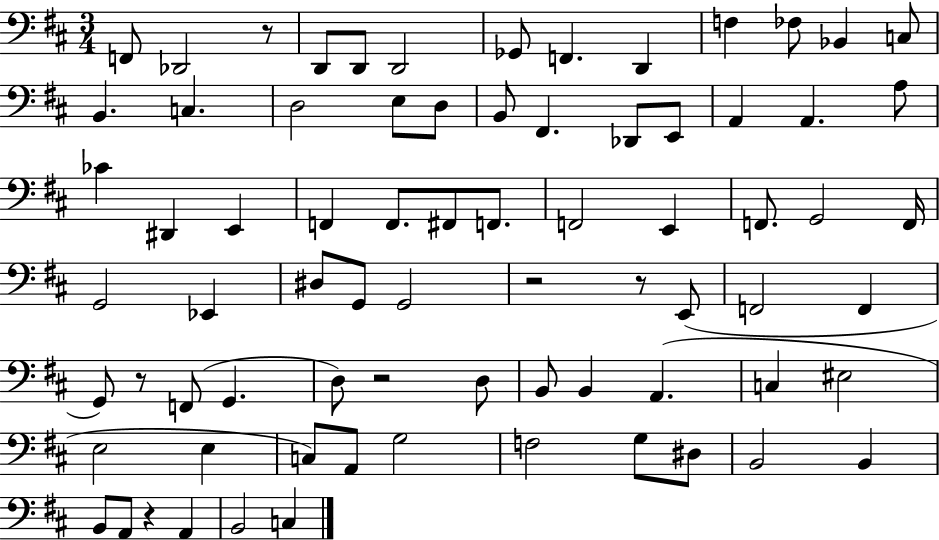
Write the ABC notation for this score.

X:1
T:
M:3/4
L:1/8
K:D clef=bass
=F,, _D,,4 z | D,, D,, D,,4 | _G,, =F,,3 D,,2 | =F,2 _F, _B,,2 =C, |
B,,3 =C,3 | D,4 E, D, | B,, F,,3 _D,, E,, | A,,2 A,,3 A, |
_C2 ^D,,2 E,,2 | =F,,2 =F,,3/2 ^F,, =F,,3/2 | =F,,4 E,,2 | =F,,3/2 G,,4 =F,,/2 |
G,,4 _E,,2 | ^D, G,, G,,4 | z4 z (E,, | =F,,4 =F,,2 |
G,,) z (=F,, G,,3 | D,) z4 D, | B,, B,,2 (A,,3 | =C,2 ^E,4 |
E,4 E,2 | =C,) A,, G,4 | =F,4 G, ^D, | B,,4 B,,2 |
B,, A,, z2 A,,2 | B,,4 =C,2 |]